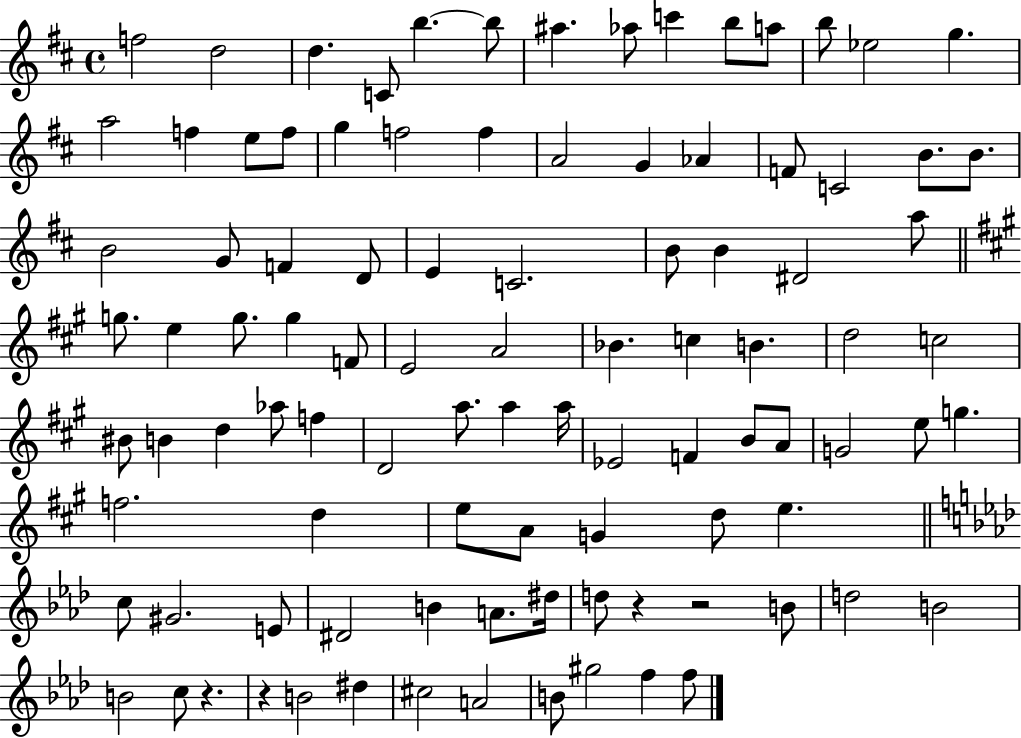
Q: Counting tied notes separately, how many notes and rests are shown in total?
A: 98